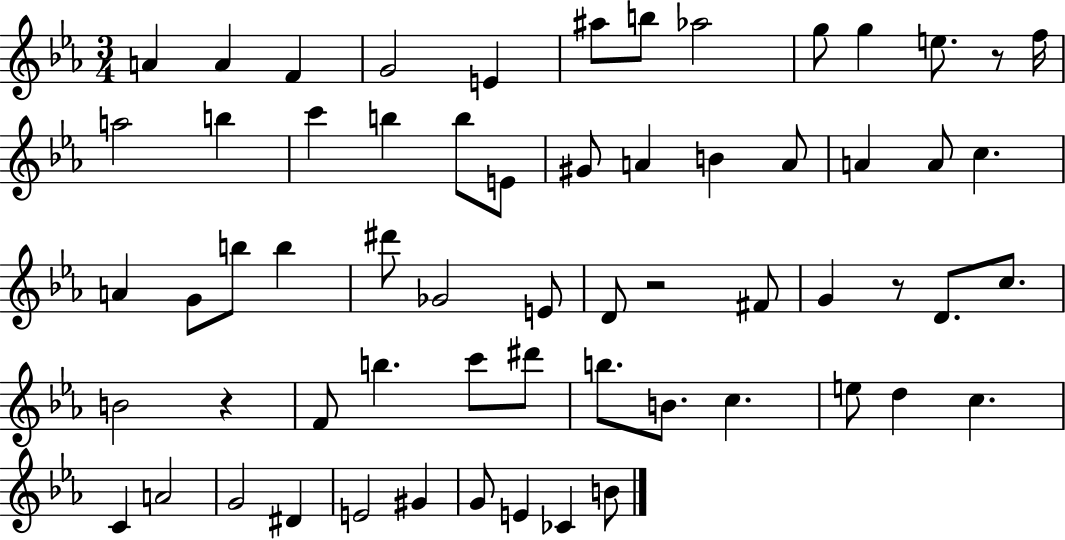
A4/q A4/q F4/q G4/h E4/q A#5/e B5/e Ab5/h G5/e G5/q E5/e. R/e F5/s A5/h B5/q C6/q B5/q B5/e E4/e G#4/e A4/q B4/q A4/e A4/q A4/e C5/q. A4/q G4/e B5/e B5/q D#6/e Gb4/h E4/e D4/e R/h F#4/e G4/q R/e D4/e. C5/e. B4/h R/q F4/e B5/q. C6/e D#6/e B5/e. B4/e. C5/q. E5/e D5/q C5/q. C4/q A4/h G4/h D#4/q E4/h G#4/q G4/e E4/q Cb4/q B4/e